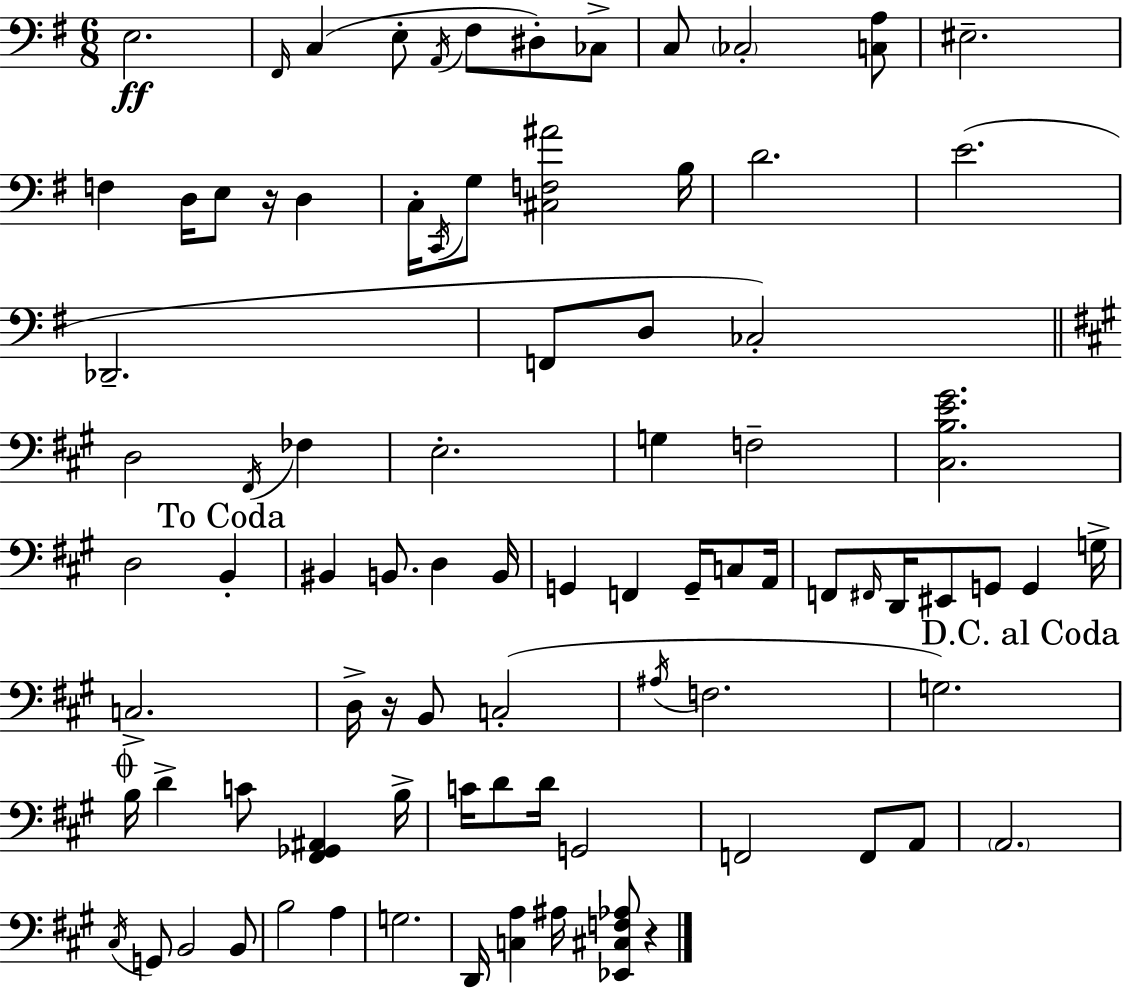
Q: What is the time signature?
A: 6/8